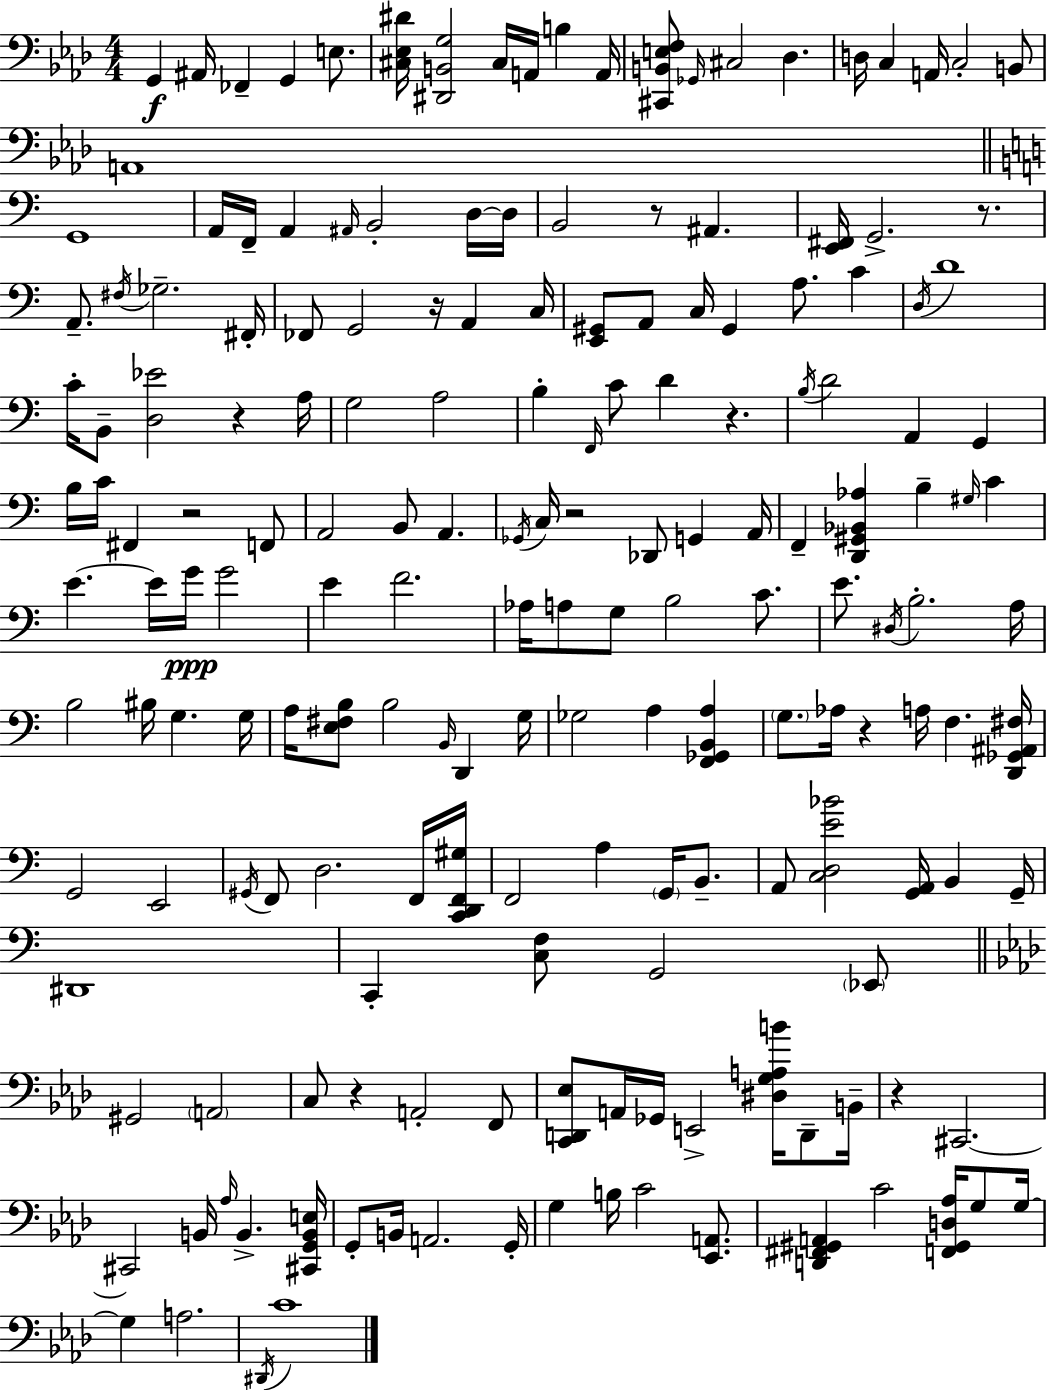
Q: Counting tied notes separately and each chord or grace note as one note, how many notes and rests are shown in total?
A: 179